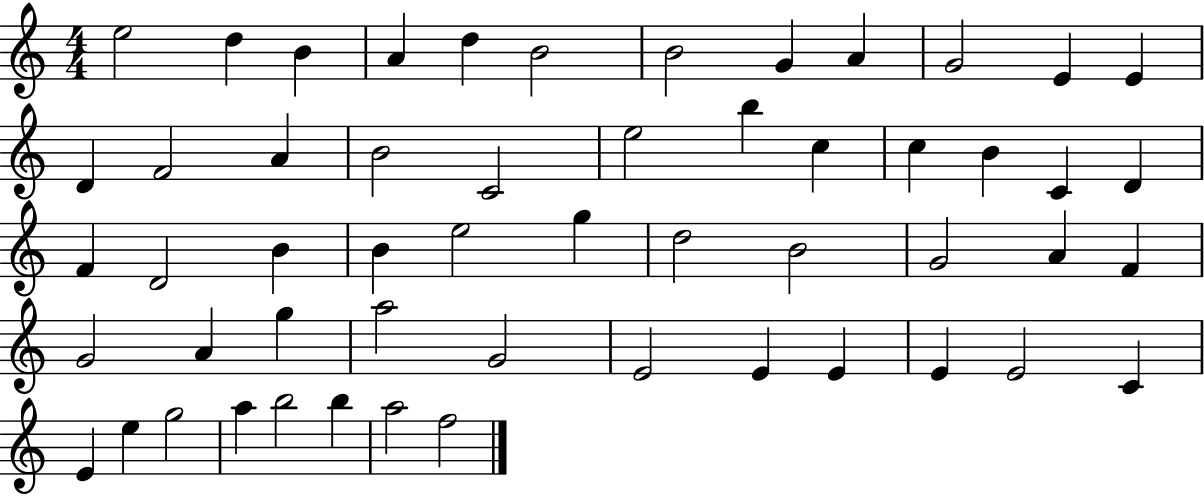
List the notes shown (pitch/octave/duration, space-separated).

E5/h D5/q B4/q A4/q D5/q B4/h B4/h G4/q A4/q G4/h E4/q E4/q D4/q F4/h A4/q B4/h C4/h E5/h B5/q C5/q C5/q B4/q C4/q D4/q F4/q D4/h B4/q B4/q E5/h G5/q D5/h B4/h G4/h A4/q F4/q G4/h A4/q G5/q A5/h G4/h E4/h E4/q E4/q E4/q E4/h C4/q E4/q E5/q G5/h A5/q B5/h B5/q A5/h F5/h